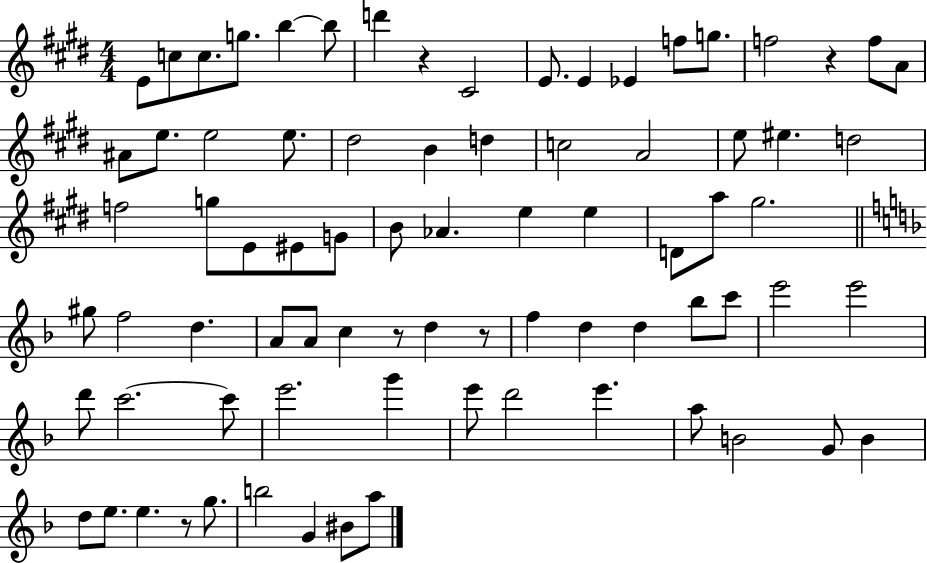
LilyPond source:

{
  \clef treble
  \numericTimeSignature
  \time 4/4
  \key e \major
  e'8 c''8 c''8. g''8. b''4~ b''8 | d'''4 r4 cis'2 | e'8. e'4 ees'4 f''8 g''8. | f''2 r4 f''8 a'8 | \break ais'8 e''8. e''2 e''8. | dis''2 b'4 d''4 | c''2 a'2 | e''8 eis''4. d''2 | \break f''2 g''8 e'8 eis'8 g'8 | b'8 aes'4. e''4 e''4 | d'8 a''8 gis''2. | \bar "||" \break \key d \minor gis''8 f''2 d''4. | a'8 a'8 c''4 r8 d''4 r8 | f''4 d''4 d''4 bes''8 c'''8 | e'''2 e'''2 | \break d'''8 c'''2.~ c'''8 | e'''2. g'''4 | e'''8 d'''2 e'''4. | a''8 b'2 g'8 b'4 | \break d''8 e''8. e''4. r8 g''8. | b''2 g'4 bis'8 a''8 | \bar "|."
}